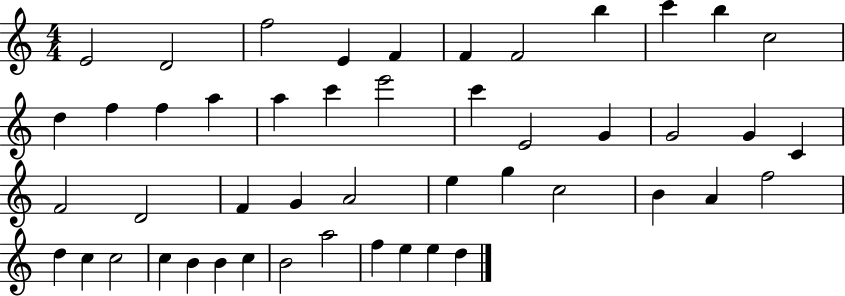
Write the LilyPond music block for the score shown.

{
  \clef treble
  \numericTimeSignature
  \time 4/4
  \key c \major
  e'2 d'2 | f''2 e'4 f'4 | f'4 f'2 b''4 | c'''4 b''4 c''2 | \break d''4 f''4 f''4 a''4 | a''4 c'''4 e'''2 | c'''4 e'2 g'4 | g'2 g'4 c'4 | \break f'2 d'2 | f'4 g'4 a'2 | e''4 g''4 c''2 | b'4 a'4 f''2 | \break d''4 c''4 c''2 | c''4 b'4 b'4 c''4 | b'2 a''2 | f''4 e''4 e''4 d''4 | \break \bar "|."
}